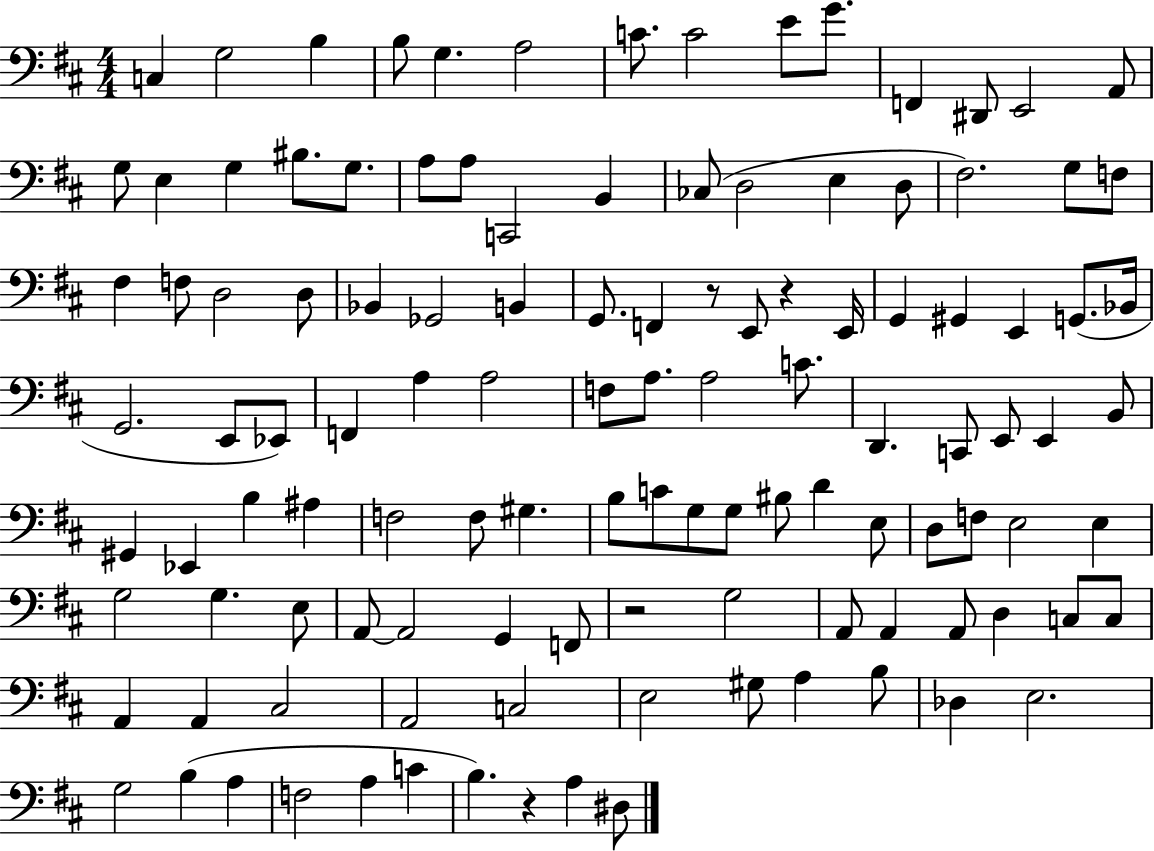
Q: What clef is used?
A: bass